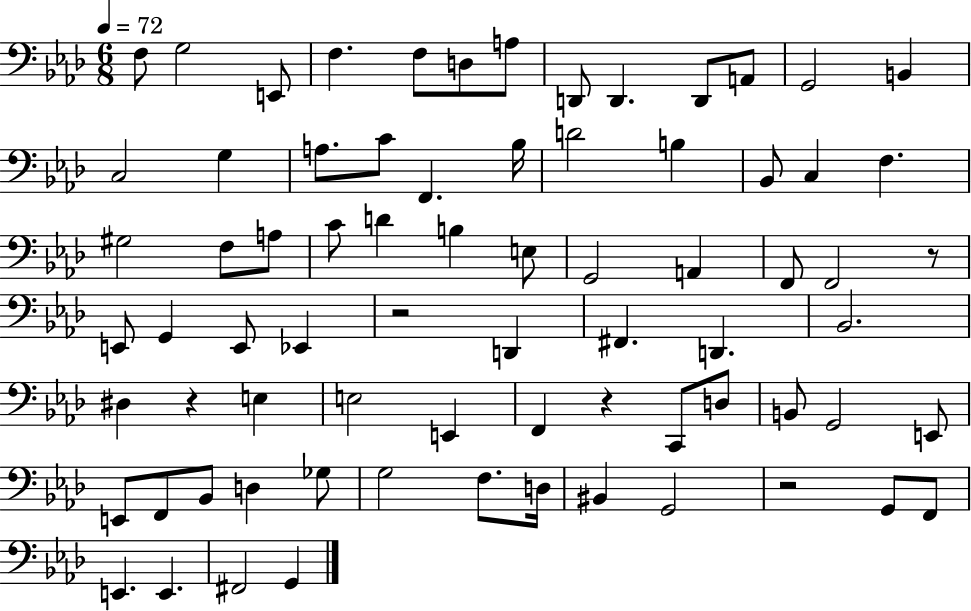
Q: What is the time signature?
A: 6/8